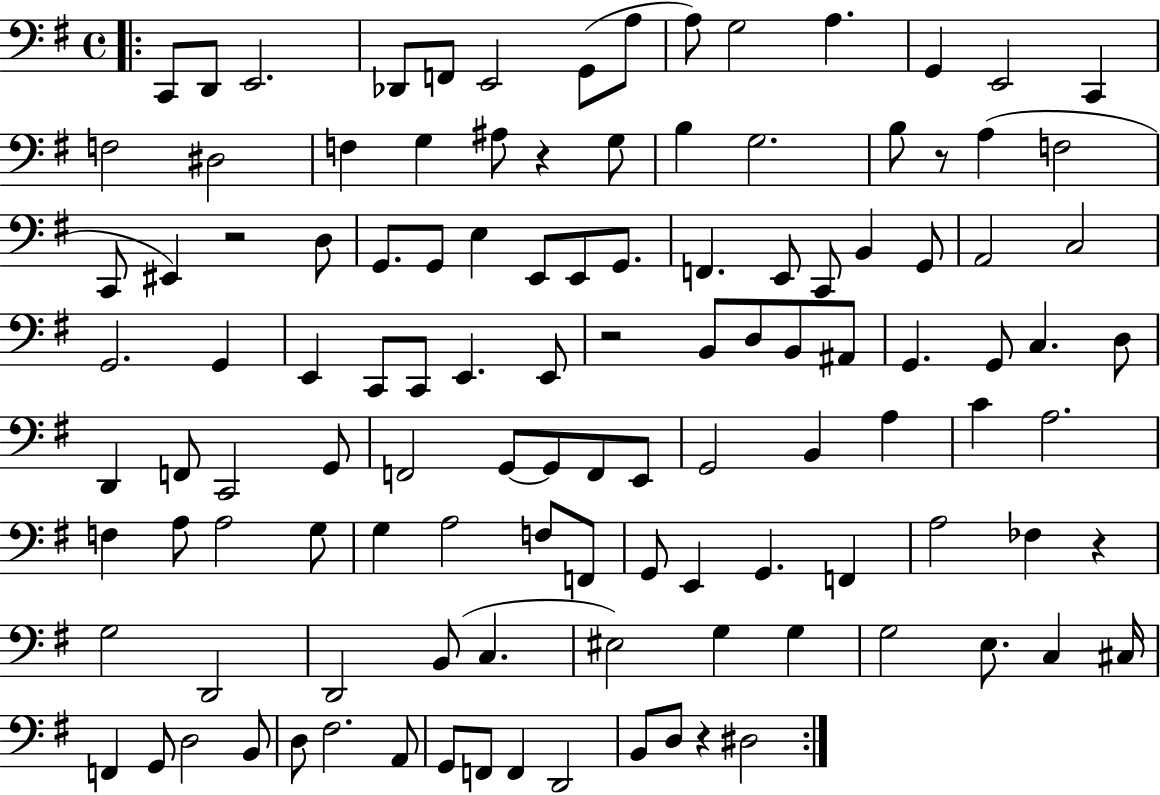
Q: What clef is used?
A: bass